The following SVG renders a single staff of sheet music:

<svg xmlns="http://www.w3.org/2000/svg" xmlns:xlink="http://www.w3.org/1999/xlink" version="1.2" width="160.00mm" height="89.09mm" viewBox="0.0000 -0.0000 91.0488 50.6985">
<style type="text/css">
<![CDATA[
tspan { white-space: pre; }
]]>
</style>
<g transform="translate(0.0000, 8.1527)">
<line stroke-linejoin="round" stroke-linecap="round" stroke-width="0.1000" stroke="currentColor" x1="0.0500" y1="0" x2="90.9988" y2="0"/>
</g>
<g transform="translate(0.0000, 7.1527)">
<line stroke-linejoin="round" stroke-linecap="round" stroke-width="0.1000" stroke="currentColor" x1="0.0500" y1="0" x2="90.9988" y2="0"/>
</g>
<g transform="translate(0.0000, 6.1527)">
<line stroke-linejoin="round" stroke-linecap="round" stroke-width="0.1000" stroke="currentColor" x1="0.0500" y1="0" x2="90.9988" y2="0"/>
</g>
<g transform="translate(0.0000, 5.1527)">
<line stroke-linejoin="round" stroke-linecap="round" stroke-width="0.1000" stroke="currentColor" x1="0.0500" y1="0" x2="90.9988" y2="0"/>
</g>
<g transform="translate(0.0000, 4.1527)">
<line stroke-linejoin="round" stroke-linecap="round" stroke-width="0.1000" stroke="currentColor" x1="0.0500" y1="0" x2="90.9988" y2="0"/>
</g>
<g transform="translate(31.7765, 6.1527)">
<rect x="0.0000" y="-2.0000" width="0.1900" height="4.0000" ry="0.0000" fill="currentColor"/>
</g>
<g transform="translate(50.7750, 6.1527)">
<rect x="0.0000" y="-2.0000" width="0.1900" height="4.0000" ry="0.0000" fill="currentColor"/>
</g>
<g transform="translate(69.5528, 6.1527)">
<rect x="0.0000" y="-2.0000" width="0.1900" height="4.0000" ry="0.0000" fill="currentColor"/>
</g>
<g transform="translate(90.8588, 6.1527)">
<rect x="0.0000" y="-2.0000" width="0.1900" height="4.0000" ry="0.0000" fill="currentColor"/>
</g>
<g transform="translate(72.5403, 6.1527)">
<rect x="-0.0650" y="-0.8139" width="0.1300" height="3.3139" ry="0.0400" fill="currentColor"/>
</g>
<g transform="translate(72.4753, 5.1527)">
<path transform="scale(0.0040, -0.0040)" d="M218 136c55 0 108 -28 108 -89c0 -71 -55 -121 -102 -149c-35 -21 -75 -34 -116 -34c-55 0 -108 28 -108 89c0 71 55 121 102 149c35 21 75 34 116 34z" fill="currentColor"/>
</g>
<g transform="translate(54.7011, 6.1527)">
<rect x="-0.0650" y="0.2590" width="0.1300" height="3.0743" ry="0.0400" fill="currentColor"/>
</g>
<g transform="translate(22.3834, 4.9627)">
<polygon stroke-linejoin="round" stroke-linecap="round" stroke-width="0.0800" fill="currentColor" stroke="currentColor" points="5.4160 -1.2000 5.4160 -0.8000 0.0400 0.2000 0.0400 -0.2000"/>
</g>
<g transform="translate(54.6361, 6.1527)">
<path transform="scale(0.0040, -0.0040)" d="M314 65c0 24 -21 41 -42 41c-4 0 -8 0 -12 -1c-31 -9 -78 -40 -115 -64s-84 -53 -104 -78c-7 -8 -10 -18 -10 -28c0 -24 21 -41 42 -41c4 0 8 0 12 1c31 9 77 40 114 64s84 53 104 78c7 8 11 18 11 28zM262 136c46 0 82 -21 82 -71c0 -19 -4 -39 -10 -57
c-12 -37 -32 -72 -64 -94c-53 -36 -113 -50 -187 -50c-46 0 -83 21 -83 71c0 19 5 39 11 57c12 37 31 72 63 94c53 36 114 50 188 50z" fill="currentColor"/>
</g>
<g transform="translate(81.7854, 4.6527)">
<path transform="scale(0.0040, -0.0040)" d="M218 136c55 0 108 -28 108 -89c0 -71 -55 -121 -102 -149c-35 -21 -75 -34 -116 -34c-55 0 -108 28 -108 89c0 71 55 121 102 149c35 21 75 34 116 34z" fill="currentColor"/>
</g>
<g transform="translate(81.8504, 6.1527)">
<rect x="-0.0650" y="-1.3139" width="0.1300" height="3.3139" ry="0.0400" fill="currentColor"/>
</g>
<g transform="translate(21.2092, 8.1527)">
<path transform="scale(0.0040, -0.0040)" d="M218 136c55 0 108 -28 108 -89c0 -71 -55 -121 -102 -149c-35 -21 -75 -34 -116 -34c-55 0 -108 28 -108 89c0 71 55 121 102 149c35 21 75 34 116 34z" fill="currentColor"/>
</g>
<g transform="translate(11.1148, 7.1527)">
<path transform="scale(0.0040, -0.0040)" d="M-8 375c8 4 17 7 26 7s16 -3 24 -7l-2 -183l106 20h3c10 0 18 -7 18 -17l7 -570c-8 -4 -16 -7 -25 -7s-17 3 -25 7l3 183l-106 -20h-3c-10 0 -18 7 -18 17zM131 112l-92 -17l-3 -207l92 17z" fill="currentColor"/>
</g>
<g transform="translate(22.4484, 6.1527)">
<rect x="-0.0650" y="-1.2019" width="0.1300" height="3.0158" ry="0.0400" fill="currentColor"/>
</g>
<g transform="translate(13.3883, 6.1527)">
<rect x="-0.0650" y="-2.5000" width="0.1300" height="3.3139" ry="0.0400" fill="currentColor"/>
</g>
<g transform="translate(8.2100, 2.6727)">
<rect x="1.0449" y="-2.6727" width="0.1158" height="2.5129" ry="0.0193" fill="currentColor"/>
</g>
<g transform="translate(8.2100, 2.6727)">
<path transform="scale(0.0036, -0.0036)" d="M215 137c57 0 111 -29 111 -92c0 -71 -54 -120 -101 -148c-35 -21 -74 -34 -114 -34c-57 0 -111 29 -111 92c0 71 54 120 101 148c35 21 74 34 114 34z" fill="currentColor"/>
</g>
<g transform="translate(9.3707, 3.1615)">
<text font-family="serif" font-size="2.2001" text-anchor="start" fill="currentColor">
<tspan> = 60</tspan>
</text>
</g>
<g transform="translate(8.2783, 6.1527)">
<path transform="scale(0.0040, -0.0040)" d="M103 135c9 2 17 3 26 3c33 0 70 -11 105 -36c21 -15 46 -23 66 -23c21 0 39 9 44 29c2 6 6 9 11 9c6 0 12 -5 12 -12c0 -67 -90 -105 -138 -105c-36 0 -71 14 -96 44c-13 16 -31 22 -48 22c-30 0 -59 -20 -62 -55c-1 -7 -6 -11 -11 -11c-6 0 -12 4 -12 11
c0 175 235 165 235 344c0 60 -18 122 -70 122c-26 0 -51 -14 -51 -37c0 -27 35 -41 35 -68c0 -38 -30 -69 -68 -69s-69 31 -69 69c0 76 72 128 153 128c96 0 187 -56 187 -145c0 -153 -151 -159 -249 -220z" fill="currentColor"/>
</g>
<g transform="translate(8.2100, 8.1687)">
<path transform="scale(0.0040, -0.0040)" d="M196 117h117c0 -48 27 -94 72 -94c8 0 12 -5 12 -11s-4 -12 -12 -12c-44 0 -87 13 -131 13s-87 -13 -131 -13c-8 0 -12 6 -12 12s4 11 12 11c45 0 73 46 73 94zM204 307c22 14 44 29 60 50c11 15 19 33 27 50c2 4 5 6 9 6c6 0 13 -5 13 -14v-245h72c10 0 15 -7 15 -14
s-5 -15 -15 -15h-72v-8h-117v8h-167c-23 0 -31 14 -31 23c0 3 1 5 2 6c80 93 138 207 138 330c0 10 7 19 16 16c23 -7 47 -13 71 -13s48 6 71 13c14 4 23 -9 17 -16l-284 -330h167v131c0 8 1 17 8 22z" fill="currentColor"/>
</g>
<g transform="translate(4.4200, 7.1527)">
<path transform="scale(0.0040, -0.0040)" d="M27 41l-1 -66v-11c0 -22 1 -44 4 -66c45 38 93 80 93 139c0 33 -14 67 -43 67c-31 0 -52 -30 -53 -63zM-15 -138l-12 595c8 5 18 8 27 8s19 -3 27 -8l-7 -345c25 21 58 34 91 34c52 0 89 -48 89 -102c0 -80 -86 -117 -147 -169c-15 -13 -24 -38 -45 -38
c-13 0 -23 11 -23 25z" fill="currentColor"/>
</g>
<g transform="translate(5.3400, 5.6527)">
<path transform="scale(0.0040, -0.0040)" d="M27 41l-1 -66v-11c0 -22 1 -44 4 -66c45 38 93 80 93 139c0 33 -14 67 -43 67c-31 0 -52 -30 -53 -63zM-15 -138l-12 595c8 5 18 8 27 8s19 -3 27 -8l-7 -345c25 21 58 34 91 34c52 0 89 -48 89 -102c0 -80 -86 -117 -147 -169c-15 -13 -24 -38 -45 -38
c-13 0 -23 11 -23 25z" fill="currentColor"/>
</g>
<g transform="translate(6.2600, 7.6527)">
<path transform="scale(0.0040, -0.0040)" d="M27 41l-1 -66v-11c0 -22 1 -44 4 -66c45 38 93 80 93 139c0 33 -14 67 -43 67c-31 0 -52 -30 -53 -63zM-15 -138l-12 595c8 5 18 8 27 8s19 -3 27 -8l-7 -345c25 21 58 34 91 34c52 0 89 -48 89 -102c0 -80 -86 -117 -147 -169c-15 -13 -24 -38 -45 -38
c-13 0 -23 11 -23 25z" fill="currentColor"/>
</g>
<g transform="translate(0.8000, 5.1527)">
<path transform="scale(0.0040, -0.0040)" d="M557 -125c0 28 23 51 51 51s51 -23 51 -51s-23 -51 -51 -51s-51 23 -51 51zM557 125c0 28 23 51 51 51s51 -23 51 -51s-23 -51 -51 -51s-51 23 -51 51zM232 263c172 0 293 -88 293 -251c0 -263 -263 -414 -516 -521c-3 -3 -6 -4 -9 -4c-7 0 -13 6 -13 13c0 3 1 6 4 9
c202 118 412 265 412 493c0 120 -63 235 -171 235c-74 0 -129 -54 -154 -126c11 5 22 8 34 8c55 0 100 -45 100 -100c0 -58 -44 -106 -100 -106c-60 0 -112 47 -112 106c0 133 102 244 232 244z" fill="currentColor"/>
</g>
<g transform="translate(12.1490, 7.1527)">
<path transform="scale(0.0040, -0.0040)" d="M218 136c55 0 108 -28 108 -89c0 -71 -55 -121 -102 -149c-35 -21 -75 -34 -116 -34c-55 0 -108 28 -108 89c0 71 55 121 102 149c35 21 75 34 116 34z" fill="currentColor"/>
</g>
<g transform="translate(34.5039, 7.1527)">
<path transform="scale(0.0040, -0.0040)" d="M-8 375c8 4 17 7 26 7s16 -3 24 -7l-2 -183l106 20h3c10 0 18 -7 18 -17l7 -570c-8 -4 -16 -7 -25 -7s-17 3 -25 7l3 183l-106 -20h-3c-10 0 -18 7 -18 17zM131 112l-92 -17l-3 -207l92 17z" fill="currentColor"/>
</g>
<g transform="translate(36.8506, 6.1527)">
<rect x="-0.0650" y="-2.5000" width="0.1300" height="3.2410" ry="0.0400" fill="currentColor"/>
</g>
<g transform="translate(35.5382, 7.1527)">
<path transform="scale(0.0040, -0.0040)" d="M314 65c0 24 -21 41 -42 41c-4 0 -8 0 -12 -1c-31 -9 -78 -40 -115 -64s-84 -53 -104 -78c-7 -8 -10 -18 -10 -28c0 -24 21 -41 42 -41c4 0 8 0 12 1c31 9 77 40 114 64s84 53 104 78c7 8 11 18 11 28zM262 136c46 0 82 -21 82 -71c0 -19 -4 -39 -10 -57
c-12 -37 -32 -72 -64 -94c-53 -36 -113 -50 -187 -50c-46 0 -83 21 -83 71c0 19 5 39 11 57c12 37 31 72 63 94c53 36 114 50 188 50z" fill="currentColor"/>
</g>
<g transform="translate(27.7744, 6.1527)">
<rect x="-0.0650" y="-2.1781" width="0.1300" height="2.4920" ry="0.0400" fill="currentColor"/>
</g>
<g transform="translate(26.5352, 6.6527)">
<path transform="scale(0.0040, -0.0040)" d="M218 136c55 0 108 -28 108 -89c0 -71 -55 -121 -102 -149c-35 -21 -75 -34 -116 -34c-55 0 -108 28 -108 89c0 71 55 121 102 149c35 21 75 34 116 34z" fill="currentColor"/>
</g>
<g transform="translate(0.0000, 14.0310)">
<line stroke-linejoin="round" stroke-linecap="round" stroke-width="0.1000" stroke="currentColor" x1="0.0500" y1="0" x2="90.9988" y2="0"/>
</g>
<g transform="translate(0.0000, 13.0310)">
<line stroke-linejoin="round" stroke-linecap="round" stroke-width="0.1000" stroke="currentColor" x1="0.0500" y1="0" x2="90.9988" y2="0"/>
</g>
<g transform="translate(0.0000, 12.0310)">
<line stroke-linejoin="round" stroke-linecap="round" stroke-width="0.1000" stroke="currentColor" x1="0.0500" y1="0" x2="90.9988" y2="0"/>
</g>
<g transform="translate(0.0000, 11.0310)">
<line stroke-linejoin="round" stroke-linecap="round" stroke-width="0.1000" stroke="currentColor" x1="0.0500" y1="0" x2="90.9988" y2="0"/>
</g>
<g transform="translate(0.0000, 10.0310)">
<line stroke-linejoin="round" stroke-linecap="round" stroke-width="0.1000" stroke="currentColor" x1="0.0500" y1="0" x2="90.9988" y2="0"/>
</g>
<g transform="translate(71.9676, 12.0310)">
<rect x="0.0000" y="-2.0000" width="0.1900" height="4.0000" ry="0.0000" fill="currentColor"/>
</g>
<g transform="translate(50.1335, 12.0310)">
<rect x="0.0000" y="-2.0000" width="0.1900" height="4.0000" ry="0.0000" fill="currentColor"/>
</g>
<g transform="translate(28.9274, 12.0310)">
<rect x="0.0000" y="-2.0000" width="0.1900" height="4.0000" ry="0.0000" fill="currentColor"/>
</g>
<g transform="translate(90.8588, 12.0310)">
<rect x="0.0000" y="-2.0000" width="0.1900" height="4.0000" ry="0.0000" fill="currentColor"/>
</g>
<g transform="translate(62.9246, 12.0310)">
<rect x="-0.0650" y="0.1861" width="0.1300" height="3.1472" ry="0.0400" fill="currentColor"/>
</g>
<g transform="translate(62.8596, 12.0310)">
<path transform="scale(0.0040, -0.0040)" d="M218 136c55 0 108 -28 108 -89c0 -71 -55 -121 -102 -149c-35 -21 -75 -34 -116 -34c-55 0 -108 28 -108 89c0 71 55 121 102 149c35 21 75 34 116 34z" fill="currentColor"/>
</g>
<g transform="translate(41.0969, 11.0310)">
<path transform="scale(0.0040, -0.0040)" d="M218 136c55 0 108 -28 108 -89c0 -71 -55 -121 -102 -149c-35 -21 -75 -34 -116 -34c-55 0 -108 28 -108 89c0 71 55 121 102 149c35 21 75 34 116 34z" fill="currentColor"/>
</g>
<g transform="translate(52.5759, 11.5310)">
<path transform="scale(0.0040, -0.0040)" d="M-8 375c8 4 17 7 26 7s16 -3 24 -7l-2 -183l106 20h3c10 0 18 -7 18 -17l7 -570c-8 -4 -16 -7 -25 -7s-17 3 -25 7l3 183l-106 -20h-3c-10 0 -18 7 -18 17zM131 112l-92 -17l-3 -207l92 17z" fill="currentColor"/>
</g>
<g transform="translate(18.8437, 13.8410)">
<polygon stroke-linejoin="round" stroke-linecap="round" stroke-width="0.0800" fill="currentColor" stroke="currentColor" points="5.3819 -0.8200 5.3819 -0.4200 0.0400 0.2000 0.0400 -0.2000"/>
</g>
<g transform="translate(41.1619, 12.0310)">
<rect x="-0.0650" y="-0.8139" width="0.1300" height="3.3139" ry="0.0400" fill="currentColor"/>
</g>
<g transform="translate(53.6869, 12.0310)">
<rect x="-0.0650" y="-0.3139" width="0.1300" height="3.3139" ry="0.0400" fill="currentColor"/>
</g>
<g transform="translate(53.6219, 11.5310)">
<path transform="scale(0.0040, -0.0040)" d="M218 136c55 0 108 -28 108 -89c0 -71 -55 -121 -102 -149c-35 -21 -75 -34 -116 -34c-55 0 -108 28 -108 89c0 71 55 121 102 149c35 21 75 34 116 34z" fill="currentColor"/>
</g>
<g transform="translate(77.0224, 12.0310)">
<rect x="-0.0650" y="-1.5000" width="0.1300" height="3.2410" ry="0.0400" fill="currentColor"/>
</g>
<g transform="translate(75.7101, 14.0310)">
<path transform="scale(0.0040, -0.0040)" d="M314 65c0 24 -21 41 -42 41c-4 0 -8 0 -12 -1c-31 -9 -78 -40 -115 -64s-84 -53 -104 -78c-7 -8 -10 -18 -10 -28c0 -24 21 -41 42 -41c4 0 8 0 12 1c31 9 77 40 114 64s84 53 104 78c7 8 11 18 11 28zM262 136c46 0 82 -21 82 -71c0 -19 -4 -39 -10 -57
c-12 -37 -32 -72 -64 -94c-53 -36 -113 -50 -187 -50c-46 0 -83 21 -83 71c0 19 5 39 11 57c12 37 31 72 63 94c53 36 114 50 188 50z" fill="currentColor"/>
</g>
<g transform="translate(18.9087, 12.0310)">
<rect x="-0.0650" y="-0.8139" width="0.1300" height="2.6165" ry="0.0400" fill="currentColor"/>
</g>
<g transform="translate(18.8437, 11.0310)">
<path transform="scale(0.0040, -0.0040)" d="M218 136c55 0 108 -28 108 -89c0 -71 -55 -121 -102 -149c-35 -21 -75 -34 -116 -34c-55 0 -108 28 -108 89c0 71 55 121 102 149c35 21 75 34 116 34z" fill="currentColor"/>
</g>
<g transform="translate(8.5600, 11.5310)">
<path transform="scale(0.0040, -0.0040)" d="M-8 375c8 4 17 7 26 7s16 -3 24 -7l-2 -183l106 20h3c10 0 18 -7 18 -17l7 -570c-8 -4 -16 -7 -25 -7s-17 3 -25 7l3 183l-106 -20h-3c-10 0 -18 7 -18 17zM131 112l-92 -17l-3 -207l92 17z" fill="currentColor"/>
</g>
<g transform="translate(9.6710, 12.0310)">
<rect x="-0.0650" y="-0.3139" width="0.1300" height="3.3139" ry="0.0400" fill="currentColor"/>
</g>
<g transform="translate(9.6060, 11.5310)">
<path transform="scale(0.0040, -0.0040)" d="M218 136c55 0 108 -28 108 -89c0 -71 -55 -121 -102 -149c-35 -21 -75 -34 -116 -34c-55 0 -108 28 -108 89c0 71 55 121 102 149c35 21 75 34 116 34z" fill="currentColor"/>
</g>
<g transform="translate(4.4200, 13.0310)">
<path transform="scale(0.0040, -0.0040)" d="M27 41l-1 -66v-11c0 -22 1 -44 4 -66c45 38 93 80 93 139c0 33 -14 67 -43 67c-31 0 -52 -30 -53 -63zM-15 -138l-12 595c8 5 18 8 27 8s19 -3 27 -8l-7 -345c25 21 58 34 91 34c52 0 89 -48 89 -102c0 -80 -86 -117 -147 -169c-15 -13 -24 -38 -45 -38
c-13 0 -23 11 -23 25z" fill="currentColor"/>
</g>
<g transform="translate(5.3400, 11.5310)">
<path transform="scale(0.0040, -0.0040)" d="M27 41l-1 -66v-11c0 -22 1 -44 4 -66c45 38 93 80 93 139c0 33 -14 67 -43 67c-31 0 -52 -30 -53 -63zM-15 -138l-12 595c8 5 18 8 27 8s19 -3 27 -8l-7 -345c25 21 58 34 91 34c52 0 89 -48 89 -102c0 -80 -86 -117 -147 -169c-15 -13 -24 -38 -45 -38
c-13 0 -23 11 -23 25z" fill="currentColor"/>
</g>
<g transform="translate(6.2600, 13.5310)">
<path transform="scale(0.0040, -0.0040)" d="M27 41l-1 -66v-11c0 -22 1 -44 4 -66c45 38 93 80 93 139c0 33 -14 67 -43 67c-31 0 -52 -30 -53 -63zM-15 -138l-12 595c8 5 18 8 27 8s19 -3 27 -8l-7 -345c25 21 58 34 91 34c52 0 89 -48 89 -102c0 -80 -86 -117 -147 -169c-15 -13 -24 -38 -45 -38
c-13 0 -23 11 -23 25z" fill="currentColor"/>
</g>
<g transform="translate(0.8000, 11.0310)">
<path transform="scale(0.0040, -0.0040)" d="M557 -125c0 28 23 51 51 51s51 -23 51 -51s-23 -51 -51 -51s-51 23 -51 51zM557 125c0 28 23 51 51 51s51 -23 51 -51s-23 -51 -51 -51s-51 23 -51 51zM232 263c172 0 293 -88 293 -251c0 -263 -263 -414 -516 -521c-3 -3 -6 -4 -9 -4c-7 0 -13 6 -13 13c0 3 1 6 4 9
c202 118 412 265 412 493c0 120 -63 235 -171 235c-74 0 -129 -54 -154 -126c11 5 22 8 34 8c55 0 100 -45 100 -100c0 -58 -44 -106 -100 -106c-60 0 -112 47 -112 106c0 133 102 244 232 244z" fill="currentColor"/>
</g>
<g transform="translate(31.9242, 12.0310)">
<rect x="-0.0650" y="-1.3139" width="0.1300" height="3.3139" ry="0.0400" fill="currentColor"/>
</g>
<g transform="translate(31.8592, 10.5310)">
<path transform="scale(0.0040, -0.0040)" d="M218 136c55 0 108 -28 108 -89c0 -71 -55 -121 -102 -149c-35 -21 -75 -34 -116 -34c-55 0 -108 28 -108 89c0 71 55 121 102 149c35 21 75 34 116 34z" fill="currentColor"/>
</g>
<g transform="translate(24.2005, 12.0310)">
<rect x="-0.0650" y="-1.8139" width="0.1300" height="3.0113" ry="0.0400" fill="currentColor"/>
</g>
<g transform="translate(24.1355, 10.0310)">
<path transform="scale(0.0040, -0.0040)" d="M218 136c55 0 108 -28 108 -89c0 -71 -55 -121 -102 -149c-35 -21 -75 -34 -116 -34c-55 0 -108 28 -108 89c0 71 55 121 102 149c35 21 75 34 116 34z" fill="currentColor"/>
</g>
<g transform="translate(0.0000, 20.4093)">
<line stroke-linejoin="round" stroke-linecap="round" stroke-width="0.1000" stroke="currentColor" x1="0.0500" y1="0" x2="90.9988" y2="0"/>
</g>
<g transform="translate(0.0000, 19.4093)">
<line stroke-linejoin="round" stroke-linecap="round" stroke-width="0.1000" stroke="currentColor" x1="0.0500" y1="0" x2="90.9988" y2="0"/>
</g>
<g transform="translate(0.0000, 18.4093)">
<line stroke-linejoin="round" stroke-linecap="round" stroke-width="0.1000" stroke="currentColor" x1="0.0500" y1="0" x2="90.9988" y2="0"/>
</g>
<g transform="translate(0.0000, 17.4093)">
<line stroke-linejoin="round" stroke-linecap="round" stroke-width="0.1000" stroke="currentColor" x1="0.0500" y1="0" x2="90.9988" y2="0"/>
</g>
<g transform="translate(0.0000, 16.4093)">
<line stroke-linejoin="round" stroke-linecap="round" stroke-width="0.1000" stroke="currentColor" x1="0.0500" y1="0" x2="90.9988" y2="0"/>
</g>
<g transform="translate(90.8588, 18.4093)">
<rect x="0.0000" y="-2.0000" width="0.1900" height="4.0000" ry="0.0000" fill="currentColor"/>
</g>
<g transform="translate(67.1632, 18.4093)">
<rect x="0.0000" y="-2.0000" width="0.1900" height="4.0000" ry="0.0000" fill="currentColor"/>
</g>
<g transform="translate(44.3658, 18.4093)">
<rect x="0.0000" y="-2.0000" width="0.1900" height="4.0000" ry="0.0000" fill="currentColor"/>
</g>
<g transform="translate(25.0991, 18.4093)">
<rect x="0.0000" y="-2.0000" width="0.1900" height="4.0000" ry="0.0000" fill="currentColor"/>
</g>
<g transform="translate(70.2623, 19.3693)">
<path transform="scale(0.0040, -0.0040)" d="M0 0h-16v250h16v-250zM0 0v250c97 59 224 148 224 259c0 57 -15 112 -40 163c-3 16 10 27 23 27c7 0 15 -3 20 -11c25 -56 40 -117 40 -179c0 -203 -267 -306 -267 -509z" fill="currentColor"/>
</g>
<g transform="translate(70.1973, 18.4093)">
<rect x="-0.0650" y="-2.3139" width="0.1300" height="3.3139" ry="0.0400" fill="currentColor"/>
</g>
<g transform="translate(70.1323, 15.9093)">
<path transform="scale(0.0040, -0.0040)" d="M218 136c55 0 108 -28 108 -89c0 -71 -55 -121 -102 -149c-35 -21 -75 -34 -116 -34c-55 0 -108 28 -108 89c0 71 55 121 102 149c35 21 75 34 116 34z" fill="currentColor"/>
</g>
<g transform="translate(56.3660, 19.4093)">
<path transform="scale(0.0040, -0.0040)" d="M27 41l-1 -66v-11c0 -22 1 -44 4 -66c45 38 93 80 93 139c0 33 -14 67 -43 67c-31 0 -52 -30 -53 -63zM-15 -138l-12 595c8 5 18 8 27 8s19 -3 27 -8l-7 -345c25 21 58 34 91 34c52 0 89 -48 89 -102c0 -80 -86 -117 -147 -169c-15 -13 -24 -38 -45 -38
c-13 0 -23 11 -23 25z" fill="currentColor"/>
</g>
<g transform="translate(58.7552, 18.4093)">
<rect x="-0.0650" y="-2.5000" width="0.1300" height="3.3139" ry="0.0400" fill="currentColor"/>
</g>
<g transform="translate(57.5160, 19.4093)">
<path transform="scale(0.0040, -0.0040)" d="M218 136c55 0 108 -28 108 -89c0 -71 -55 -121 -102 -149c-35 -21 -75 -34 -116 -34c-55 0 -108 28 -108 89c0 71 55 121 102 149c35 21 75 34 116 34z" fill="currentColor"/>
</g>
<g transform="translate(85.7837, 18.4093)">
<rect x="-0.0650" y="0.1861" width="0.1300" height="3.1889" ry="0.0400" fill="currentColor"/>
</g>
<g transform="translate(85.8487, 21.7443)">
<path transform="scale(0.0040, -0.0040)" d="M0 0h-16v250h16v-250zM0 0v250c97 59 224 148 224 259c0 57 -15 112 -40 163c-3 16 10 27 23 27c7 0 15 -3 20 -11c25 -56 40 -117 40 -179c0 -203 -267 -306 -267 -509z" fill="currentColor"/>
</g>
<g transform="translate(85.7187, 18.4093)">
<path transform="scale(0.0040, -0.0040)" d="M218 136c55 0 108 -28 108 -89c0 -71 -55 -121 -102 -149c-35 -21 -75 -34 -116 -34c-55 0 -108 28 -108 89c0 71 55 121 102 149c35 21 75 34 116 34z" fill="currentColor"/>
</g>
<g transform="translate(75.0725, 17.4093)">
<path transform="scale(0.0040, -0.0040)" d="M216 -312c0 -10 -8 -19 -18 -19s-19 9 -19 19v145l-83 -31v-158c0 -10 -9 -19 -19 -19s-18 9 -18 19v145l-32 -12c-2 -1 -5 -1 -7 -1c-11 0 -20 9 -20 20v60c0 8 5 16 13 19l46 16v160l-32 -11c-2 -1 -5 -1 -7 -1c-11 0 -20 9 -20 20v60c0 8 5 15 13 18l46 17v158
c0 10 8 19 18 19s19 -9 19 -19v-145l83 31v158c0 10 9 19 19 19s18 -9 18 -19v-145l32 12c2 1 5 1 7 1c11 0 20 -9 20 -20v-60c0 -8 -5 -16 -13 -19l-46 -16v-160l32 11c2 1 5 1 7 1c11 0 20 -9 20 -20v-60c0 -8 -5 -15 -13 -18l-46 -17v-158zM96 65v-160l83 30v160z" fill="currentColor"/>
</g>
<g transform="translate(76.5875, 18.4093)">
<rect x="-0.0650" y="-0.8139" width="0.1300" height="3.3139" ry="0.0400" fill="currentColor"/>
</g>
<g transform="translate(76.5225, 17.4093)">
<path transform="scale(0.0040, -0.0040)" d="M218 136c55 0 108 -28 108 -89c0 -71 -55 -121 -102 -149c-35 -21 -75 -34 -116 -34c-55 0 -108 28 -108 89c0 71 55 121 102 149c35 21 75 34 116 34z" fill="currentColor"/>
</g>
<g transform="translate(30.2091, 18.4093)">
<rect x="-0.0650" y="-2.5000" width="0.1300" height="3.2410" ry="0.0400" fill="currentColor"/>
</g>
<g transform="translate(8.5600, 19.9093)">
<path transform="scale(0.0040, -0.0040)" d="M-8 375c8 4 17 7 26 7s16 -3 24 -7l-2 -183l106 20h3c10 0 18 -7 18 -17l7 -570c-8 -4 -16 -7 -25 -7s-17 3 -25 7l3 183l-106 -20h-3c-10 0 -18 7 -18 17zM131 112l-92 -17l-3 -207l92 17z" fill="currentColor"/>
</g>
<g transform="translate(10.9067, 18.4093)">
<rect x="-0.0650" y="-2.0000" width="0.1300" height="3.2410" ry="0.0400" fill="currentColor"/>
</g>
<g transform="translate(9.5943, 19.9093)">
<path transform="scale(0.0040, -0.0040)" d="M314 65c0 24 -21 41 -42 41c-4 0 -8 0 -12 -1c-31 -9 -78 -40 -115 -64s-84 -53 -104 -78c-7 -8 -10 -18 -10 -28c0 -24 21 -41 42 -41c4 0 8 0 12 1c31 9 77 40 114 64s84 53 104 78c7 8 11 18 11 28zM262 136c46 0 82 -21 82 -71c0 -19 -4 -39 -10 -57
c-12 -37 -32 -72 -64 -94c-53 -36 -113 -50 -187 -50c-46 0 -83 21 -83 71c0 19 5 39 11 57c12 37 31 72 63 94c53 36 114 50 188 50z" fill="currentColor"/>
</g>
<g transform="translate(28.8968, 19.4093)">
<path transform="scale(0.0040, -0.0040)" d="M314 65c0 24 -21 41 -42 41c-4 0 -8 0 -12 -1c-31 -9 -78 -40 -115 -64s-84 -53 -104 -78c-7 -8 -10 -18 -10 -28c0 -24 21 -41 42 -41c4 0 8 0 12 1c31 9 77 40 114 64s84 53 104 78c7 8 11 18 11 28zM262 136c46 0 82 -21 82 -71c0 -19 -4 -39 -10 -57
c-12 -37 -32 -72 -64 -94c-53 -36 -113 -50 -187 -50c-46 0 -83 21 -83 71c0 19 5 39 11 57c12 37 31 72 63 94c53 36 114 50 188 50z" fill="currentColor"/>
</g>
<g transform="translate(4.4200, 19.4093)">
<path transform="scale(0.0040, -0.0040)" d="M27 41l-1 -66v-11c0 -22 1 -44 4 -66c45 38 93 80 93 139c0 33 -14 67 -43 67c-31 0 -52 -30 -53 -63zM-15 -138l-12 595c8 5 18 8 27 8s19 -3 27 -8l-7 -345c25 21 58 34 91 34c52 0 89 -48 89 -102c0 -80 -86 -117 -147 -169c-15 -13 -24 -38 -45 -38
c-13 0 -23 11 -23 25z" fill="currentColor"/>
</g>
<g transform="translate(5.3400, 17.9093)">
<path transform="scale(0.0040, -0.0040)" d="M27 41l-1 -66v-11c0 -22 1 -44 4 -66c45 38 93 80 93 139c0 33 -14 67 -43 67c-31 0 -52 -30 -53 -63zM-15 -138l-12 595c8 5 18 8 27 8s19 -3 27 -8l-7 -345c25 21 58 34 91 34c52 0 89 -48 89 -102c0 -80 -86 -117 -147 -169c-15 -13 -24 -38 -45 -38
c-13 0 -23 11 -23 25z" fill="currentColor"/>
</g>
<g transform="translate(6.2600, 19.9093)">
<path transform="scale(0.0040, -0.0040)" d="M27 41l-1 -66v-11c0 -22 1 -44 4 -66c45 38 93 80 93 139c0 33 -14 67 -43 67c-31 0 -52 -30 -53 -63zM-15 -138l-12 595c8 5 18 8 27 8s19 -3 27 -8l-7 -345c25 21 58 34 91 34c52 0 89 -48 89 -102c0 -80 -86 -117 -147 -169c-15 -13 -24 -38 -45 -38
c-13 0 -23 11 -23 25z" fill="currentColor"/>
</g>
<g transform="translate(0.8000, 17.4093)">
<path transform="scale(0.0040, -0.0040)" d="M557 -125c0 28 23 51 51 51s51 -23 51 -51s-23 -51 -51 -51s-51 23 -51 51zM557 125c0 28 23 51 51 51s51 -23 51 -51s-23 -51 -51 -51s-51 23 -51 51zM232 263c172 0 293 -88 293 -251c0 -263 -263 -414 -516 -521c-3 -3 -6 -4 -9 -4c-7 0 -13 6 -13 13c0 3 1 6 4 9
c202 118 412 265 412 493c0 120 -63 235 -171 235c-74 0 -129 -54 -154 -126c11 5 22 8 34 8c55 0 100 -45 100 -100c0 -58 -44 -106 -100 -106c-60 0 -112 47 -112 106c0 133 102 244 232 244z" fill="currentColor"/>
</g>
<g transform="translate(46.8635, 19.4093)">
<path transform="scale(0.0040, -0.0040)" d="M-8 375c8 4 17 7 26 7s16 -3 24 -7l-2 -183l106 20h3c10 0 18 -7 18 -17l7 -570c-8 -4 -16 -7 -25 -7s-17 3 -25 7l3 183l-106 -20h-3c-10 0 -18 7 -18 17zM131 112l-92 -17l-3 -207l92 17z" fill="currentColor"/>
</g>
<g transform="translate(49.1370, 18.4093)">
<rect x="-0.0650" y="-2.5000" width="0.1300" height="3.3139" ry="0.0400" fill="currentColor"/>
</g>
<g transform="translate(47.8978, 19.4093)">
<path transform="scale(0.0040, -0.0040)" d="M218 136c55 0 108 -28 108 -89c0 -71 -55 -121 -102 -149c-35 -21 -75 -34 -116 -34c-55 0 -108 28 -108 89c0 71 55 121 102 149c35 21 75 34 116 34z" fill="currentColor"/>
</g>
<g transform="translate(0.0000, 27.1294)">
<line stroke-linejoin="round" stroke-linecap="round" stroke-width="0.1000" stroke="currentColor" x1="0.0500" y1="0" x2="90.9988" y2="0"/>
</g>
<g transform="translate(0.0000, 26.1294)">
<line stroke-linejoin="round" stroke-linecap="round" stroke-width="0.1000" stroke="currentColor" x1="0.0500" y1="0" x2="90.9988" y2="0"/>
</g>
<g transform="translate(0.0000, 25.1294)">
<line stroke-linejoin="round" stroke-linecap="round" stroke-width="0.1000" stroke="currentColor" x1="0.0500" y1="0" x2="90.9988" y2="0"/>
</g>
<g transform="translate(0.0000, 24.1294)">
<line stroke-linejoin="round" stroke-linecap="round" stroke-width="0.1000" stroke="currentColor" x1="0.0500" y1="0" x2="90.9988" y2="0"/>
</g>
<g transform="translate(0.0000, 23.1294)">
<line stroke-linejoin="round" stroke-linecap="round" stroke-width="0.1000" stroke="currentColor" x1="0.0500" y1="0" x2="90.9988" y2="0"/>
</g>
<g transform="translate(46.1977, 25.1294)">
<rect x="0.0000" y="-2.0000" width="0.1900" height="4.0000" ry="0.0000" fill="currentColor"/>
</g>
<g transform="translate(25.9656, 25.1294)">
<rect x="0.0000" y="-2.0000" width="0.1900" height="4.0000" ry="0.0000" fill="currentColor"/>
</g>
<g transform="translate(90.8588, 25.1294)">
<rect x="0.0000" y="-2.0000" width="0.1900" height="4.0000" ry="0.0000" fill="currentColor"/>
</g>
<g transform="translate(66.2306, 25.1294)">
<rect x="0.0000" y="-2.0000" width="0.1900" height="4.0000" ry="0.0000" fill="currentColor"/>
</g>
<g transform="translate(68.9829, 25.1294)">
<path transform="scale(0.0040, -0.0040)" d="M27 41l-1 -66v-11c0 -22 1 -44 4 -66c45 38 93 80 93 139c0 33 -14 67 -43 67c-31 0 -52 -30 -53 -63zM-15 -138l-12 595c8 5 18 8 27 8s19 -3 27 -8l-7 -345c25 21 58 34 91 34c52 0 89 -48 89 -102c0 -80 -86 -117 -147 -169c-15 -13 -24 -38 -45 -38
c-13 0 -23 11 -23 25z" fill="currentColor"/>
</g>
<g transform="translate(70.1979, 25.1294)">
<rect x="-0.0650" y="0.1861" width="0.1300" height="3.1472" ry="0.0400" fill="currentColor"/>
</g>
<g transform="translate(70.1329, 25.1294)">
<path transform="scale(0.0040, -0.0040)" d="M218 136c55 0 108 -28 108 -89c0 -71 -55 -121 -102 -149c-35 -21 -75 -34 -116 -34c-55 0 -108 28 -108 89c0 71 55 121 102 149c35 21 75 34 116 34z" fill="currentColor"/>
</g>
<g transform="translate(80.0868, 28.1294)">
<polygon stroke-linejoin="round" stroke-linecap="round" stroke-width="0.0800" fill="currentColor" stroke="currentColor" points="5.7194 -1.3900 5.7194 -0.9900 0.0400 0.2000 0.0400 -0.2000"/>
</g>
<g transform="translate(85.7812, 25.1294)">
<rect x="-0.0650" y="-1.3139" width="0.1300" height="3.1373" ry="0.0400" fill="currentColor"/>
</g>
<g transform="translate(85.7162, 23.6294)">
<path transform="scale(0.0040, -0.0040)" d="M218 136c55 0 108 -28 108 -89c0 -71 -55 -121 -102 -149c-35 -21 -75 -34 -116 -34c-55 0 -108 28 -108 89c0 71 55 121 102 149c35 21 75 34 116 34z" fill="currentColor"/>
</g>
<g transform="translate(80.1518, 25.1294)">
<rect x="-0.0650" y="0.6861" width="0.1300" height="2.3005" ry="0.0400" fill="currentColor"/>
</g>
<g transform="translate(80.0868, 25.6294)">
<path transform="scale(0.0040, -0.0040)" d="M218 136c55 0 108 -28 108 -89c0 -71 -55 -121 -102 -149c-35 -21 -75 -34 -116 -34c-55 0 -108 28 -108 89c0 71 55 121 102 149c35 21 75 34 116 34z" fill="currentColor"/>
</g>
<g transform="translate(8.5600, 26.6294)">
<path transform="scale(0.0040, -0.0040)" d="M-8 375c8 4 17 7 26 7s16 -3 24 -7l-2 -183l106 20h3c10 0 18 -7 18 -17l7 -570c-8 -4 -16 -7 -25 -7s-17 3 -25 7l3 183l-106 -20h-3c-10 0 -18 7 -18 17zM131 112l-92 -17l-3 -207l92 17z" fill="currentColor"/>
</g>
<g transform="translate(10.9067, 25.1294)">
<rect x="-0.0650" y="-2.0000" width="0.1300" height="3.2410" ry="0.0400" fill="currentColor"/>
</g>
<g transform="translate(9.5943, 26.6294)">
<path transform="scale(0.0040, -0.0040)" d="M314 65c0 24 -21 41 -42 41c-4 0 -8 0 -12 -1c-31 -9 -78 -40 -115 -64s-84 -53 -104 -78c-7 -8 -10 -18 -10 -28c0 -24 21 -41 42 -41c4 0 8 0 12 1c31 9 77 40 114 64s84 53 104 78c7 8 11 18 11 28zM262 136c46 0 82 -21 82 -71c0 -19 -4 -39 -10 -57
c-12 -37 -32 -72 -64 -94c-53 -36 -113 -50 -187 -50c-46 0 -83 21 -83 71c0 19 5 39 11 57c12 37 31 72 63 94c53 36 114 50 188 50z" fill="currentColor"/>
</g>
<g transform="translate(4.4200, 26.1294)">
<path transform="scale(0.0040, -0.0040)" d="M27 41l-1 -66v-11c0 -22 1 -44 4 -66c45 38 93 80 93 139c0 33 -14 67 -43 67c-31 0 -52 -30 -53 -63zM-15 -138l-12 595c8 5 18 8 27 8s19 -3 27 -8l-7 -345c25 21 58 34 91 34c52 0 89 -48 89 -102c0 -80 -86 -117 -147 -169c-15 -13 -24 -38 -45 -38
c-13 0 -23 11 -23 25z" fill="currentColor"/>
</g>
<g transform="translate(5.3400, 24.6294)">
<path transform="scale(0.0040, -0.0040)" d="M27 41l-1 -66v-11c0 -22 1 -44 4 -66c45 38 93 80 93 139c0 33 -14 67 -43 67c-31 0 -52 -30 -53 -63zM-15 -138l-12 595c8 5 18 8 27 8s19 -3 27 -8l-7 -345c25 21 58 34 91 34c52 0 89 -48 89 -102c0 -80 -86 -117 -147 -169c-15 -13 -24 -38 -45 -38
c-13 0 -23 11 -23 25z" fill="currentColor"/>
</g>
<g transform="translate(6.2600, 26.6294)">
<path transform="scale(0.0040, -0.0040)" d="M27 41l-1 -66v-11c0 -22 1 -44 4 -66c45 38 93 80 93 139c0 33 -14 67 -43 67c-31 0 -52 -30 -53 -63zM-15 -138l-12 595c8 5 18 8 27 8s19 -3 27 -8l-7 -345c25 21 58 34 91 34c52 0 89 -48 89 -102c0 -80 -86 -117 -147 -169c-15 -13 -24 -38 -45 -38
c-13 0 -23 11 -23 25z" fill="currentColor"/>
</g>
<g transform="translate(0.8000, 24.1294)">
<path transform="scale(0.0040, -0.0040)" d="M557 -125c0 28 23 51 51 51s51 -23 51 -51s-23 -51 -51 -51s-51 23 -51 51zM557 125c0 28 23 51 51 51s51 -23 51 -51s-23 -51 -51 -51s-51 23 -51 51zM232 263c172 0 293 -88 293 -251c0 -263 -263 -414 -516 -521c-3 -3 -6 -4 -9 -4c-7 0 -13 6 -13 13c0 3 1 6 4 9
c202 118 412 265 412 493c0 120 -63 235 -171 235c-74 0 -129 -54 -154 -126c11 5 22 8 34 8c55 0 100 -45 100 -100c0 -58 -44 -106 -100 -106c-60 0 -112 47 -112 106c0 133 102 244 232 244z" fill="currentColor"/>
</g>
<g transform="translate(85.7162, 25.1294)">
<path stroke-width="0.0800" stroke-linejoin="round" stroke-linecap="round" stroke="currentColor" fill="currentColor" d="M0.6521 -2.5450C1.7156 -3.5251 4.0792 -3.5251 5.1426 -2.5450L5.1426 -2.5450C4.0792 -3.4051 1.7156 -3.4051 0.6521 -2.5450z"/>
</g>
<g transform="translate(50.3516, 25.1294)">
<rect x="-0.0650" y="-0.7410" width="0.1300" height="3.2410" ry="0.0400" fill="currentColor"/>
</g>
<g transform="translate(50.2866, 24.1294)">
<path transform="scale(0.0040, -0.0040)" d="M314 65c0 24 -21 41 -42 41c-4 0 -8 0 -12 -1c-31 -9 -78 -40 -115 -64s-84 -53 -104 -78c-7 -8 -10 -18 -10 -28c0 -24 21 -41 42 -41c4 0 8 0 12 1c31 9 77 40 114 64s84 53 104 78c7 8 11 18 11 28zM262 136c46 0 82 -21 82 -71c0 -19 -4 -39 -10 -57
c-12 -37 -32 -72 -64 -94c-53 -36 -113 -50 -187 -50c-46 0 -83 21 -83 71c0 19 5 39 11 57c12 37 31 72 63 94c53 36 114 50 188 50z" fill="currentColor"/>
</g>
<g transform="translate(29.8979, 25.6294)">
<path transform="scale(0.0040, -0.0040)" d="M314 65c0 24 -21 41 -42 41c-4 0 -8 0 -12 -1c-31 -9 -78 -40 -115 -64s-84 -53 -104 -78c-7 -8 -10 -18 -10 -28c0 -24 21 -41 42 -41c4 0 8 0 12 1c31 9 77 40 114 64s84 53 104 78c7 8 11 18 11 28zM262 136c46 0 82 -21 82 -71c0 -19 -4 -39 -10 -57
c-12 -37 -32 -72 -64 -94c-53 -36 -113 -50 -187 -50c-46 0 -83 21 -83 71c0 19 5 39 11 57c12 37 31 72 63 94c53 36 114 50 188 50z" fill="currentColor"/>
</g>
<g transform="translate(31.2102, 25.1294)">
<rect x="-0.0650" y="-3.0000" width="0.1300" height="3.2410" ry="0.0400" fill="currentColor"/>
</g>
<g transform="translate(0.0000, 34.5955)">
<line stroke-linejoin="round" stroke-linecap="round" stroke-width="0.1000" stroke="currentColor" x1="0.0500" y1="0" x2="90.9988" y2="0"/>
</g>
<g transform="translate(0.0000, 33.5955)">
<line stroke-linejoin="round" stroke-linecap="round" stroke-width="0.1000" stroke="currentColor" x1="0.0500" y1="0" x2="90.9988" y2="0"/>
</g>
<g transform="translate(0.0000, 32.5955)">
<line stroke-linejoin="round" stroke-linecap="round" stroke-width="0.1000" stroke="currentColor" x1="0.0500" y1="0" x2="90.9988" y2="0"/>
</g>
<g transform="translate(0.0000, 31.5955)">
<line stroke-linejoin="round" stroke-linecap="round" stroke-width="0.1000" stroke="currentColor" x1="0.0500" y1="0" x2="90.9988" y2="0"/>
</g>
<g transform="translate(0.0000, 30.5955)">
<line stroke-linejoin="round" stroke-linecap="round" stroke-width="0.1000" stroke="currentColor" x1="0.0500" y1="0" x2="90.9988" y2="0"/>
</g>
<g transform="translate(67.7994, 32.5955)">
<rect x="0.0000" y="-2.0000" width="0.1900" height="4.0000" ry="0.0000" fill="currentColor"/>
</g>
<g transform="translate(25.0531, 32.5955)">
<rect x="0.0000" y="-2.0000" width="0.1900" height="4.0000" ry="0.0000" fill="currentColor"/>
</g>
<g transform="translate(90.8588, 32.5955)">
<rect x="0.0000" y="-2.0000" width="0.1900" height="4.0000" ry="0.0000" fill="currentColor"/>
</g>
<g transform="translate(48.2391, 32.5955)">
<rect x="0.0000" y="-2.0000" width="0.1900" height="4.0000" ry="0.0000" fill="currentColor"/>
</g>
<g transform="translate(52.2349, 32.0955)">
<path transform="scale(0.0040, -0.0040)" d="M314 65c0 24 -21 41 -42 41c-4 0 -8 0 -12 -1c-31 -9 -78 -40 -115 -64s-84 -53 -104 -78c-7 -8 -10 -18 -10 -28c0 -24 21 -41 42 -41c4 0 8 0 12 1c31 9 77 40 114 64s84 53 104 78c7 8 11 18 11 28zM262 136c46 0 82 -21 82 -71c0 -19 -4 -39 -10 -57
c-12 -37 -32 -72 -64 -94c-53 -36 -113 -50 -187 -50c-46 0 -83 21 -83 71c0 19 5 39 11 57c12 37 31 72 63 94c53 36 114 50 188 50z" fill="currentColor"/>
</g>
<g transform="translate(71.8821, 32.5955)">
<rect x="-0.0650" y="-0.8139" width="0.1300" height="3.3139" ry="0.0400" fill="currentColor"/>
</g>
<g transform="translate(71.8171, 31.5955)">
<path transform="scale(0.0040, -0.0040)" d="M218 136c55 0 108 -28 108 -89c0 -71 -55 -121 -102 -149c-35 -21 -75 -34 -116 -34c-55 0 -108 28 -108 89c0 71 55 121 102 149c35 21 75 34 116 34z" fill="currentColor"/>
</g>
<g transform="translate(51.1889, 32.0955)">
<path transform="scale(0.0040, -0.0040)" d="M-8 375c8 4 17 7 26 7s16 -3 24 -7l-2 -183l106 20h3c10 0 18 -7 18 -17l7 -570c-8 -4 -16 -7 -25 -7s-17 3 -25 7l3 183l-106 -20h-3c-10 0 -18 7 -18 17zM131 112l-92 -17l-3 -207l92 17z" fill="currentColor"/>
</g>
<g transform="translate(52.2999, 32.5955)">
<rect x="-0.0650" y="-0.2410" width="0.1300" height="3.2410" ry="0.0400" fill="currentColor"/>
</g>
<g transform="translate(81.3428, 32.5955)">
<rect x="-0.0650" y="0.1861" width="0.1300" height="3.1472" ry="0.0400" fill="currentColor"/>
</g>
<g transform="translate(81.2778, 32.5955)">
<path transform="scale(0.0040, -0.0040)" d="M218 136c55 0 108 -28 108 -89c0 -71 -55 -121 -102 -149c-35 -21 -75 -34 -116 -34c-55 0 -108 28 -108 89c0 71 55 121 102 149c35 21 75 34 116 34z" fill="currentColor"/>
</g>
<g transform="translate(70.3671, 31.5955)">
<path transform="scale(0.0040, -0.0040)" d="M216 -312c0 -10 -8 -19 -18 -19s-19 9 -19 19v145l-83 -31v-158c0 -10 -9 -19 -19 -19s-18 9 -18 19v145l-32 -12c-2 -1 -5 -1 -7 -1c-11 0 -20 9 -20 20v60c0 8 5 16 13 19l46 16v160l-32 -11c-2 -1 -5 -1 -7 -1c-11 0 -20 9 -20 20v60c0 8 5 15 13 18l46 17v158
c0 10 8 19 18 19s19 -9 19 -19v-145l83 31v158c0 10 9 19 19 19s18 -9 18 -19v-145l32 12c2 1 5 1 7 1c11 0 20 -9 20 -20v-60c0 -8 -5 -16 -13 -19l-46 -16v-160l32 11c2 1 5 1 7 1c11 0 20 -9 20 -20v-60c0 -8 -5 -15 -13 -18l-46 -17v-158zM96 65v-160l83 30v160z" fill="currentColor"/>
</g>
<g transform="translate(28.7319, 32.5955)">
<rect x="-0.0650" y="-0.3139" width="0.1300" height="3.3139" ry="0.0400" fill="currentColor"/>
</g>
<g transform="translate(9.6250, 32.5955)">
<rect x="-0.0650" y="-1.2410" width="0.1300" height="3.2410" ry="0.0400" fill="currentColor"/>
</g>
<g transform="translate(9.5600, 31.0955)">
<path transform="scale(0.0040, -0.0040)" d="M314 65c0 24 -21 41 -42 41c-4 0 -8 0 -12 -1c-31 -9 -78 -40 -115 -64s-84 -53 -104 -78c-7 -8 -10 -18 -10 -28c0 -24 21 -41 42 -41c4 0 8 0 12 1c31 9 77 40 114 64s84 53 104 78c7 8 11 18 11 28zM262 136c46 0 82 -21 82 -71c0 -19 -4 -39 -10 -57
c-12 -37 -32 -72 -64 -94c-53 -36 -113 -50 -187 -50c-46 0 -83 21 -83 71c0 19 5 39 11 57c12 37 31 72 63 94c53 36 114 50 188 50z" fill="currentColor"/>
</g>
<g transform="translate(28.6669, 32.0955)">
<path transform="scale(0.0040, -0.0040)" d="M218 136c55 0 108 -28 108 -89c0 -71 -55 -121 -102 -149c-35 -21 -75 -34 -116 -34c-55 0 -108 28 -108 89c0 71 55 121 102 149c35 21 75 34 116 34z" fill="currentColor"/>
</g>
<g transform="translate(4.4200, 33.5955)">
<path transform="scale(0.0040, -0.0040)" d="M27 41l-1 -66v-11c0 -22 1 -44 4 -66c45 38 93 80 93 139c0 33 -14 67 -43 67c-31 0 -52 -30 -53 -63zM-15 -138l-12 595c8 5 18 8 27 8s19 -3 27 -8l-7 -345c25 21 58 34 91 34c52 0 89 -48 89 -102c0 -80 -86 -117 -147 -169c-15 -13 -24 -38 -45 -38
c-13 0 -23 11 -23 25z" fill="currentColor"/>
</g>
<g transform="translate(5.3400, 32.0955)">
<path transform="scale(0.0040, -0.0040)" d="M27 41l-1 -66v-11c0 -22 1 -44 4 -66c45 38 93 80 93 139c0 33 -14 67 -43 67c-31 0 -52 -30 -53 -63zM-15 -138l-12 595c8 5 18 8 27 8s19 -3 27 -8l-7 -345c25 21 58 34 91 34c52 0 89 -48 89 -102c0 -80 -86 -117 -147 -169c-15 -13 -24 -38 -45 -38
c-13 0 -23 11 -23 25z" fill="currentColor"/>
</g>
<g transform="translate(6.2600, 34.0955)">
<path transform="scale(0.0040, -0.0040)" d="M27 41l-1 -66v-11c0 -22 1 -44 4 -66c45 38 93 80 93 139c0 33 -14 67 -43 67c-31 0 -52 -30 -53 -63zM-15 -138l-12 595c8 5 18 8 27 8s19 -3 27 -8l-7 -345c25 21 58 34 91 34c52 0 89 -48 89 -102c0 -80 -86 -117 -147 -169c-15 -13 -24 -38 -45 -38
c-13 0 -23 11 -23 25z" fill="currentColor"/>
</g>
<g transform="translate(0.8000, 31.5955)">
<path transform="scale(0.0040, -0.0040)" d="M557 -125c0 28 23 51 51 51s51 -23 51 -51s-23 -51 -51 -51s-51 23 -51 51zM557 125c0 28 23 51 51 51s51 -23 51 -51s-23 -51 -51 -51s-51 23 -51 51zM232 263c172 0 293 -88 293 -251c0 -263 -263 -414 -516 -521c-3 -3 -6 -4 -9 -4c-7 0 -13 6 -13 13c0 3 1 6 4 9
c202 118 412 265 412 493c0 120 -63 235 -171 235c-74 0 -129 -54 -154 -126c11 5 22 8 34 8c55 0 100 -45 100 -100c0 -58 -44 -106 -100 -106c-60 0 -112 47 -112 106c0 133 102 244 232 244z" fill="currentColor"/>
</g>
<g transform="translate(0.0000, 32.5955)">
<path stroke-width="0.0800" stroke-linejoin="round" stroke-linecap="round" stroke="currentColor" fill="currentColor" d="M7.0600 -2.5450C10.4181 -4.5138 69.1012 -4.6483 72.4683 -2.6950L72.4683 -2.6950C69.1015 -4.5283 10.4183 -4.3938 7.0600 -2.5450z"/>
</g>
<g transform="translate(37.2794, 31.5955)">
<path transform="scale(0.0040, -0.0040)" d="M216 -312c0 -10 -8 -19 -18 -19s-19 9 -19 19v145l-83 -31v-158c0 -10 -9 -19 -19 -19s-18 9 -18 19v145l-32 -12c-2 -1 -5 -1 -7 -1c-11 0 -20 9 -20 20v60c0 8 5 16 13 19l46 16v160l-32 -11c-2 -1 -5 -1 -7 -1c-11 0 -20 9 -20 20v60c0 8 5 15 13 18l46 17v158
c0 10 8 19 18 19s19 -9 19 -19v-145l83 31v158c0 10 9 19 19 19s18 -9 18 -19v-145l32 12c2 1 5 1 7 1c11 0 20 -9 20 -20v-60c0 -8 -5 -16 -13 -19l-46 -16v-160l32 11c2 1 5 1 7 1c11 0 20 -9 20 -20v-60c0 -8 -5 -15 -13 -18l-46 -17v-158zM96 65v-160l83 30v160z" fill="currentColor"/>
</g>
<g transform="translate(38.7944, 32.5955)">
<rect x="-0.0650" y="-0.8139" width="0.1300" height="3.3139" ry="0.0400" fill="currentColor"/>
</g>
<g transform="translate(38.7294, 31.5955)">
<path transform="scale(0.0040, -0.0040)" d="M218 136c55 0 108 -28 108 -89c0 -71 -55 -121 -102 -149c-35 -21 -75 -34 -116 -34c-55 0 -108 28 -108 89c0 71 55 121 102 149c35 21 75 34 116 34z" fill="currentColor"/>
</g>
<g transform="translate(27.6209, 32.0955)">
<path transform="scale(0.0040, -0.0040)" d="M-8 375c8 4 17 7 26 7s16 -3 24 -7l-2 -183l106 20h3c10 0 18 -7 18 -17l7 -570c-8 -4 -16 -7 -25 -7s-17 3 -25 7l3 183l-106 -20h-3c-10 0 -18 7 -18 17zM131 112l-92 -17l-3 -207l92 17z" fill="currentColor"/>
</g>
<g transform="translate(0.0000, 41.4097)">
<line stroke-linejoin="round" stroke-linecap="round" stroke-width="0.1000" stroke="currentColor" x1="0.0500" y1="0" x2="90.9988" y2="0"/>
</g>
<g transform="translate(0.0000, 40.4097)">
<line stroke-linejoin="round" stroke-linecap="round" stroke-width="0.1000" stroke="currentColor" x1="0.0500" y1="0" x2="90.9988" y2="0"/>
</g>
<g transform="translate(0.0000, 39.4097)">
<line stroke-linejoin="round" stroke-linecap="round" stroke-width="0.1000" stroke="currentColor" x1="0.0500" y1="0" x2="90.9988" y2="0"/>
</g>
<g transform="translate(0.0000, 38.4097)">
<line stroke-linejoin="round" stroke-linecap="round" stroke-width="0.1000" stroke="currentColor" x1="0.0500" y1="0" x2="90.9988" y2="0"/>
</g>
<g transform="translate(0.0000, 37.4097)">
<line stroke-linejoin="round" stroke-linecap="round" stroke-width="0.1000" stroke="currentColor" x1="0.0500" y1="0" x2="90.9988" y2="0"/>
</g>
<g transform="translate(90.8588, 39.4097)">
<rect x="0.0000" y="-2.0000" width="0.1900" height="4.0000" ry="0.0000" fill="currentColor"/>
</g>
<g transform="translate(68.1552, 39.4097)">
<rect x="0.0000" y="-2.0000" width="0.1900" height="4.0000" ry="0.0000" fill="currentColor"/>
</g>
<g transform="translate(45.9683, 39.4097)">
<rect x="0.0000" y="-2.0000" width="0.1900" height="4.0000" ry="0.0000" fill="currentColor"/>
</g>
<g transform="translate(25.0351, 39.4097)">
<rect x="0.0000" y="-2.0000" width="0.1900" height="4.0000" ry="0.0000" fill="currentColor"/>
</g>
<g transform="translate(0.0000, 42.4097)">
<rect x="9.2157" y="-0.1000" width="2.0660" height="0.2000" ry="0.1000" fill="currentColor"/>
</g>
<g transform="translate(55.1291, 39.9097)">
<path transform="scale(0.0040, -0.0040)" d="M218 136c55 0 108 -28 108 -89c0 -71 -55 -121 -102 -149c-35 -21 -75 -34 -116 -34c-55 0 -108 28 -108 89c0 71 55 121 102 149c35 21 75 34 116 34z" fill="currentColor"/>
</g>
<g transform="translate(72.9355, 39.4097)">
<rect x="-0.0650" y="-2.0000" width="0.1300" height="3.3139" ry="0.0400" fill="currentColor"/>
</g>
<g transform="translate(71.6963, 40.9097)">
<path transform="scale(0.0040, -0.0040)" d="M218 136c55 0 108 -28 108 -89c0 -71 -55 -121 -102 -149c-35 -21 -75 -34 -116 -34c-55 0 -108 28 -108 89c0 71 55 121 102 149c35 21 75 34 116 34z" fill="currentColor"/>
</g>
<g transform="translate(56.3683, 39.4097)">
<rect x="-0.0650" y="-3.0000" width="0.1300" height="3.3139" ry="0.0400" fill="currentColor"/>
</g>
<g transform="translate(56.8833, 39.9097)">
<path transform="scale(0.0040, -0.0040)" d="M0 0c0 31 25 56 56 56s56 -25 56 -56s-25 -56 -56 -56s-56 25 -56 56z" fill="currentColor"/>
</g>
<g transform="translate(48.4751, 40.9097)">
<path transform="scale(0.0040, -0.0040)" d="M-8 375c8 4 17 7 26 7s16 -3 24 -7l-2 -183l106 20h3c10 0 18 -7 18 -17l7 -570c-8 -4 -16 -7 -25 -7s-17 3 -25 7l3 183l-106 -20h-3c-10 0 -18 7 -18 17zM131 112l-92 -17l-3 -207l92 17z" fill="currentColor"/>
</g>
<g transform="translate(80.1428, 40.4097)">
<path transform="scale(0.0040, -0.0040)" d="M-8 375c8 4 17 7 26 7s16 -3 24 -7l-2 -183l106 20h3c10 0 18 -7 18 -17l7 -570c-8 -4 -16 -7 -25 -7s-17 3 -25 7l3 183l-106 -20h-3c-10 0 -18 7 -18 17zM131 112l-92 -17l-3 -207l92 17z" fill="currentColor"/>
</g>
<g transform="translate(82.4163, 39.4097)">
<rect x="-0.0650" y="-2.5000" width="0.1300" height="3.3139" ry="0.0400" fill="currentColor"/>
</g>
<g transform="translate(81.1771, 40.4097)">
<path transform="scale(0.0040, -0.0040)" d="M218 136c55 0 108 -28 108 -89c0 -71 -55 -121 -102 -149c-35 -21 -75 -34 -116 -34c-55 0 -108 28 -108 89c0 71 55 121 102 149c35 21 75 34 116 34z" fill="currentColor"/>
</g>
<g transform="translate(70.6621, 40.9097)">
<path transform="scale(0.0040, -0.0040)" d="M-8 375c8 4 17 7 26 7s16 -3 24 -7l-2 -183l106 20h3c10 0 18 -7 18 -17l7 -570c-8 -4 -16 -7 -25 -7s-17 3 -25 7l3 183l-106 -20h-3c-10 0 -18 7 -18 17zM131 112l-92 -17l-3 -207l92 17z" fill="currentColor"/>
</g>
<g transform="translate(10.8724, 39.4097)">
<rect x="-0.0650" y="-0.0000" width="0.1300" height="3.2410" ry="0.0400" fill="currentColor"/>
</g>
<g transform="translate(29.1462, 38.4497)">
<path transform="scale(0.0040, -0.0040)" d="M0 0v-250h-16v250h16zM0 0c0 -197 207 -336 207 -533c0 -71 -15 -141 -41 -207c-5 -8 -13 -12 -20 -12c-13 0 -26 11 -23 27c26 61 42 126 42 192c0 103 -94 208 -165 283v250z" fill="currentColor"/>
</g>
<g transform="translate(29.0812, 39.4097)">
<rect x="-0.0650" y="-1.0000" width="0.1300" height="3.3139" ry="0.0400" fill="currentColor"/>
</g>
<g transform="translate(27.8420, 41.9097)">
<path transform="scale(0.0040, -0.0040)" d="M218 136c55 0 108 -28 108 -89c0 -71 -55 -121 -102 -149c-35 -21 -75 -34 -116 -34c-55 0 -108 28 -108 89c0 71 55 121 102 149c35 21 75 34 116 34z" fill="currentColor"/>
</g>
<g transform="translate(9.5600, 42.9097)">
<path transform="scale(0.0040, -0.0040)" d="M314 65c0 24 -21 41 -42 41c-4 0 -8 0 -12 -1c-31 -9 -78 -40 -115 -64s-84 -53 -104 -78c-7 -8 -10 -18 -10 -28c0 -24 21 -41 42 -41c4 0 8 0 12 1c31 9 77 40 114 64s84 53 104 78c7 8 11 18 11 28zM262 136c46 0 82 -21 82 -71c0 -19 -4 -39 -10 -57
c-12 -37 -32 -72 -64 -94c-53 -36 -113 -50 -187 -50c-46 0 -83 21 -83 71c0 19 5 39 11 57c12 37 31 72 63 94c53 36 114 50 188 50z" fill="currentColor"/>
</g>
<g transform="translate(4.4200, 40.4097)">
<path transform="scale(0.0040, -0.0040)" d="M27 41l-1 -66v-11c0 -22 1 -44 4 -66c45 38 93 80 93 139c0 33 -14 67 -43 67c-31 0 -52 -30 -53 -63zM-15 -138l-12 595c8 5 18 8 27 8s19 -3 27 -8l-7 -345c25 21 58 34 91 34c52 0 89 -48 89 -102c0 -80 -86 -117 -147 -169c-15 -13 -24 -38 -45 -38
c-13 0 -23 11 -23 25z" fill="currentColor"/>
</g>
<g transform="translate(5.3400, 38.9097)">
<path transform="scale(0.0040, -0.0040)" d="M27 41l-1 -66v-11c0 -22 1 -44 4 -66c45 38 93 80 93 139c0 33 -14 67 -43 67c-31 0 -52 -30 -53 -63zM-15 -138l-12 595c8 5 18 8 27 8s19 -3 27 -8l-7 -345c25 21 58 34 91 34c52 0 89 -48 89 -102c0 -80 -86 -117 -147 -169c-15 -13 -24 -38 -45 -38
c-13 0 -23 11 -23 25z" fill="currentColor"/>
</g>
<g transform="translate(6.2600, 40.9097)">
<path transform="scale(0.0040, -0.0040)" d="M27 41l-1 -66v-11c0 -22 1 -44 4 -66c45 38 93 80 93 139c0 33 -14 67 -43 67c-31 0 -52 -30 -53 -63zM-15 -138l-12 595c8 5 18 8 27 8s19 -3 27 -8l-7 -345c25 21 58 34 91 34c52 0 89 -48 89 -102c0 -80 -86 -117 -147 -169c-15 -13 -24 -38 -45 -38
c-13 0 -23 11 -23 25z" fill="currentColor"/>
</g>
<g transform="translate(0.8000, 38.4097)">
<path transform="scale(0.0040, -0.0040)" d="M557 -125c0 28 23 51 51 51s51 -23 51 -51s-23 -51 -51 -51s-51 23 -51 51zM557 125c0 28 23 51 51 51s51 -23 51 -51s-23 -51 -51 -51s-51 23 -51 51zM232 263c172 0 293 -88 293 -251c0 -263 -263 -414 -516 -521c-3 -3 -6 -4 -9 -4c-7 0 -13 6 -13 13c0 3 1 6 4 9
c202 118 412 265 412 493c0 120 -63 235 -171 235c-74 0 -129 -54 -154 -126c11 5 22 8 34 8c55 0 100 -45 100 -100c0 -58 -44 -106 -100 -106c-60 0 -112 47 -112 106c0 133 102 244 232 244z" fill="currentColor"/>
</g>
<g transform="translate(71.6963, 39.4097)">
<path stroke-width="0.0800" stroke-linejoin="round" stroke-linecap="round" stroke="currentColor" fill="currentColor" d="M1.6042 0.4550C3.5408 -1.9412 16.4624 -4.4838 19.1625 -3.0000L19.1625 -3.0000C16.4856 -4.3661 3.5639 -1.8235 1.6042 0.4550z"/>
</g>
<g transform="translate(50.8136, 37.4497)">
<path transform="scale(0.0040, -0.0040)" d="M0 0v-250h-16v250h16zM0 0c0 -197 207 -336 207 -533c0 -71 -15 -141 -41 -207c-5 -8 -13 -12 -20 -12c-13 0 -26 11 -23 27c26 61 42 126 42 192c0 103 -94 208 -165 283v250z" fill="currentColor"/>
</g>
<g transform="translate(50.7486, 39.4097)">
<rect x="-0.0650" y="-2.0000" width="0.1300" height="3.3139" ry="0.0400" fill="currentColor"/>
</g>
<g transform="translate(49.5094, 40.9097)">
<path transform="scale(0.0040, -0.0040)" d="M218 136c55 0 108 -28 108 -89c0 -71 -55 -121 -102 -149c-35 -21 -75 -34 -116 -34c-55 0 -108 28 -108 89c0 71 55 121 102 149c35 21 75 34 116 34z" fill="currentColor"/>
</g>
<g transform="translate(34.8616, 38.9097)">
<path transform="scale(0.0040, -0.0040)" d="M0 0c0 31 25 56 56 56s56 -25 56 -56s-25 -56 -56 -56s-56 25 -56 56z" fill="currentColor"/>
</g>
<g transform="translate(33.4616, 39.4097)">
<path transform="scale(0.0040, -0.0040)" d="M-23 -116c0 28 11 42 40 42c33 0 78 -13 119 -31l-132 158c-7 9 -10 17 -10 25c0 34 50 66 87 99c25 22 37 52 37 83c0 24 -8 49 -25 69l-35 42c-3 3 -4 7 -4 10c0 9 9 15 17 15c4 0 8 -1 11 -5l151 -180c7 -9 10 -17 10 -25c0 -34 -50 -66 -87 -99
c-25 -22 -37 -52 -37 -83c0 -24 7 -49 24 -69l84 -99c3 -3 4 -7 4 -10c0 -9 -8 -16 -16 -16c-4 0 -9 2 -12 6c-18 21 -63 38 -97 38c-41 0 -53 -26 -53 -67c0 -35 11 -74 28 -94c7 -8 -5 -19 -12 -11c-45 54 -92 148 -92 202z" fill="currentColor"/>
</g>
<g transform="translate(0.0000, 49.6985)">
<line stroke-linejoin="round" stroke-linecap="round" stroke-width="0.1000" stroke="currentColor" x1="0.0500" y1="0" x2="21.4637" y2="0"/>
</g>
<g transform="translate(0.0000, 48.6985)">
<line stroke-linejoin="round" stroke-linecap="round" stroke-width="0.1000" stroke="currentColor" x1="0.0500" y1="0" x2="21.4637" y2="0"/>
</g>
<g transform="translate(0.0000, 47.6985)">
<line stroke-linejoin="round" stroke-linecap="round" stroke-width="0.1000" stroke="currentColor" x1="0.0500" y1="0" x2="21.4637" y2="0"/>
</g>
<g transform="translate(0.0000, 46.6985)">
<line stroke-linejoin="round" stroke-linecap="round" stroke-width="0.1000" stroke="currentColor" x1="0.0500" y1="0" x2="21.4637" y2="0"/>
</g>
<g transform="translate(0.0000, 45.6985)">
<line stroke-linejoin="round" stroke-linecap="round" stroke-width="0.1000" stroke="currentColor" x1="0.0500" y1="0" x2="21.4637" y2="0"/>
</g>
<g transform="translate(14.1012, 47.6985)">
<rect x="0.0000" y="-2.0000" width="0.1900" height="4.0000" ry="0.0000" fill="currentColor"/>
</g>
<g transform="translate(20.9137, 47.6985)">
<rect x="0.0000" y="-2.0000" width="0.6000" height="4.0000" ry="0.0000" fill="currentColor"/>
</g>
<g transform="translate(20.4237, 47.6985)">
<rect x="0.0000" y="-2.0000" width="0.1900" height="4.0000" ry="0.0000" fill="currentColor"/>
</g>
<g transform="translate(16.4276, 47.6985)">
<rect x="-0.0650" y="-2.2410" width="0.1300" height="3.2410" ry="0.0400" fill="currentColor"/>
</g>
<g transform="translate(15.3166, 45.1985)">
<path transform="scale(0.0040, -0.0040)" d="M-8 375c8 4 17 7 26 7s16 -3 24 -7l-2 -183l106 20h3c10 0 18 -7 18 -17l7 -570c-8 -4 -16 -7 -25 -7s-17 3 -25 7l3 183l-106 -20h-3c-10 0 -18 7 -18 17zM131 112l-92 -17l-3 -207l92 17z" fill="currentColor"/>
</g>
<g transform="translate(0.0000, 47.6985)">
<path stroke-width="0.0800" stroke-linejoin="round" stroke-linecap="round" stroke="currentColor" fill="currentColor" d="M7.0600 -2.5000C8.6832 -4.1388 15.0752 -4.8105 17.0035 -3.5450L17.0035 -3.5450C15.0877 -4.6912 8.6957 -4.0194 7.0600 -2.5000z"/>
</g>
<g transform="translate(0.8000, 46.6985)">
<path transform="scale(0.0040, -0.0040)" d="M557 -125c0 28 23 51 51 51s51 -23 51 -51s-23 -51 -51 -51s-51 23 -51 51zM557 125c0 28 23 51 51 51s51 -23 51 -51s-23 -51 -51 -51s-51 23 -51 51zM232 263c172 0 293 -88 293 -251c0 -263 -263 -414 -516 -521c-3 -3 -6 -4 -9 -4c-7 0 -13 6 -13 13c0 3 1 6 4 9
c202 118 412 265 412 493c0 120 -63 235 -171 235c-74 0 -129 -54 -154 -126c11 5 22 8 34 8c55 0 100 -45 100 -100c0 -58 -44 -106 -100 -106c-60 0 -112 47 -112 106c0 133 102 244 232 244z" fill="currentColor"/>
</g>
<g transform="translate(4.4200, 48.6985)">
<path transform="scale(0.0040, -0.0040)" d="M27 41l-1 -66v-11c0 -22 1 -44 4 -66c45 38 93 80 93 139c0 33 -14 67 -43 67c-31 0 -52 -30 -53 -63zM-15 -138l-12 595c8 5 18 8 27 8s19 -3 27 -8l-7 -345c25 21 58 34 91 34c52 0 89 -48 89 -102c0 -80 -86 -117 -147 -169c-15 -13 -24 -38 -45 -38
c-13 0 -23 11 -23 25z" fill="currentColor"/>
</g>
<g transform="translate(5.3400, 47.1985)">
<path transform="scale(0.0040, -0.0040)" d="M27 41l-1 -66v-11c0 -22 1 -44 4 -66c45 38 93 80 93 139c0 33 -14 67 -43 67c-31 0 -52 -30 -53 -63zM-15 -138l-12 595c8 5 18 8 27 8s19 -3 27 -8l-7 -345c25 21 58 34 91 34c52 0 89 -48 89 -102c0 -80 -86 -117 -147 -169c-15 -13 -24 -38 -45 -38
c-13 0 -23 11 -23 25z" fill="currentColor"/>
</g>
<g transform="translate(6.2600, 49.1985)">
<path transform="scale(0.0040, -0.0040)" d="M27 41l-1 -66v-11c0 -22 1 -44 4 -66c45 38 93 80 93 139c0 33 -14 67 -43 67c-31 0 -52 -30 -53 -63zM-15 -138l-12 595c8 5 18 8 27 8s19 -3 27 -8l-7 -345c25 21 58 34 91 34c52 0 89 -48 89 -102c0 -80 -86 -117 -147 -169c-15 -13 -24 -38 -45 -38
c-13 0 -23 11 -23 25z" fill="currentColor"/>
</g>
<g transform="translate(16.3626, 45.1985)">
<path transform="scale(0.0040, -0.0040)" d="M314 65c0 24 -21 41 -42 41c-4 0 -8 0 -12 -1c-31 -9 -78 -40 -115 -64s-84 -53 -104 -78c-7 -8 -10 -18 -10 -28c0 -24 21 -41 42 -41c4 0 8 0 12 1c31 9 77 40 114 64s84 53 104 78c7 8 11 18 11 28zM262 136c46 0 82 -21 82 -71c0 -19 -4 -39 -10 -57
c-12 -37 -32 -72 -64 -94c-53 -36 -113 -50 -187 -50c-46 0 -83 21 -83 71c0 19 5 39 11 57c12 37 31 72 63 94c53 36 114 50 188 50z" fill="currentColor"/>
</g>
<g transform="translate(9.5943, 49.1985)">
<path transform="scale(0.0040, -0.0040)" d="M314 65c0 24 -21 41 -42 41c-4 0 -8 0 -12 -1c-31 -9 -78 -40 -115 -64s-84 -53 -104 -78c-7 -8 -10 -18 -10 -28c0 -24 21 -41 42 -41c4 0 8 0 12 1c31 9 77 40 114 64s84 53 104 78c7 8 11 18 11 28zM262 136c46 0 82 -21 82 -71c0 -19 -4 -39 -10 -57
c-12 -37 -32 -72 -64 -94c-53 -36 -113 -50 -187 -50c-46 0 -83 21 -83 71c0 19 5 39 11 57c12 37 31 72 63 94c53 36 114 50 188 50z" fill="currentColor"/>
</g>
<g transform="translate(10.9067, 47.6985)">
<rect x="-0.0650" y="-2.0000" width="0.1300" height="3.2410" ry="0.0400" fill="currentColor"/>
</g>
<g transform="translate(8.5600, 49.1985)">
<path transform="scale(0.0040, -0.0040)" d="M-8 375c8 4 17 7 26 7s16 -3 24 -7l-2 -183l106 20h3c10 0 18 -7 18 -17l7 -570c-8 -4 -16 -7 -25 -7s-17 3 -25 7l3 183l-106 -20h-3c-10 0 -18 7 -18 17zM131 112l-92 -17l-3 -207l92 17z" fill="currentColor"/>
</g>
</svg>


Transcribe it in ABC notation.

X:1
T:
M:2/4
L:1/8
Q:1/4=60
K:Eb clef=bass
=B,,2 G,, C, | =B,,4 | D,4 | F,2 G,2 |
=E,2 F, A, | G,2 F,2 | =E,2 D,2 | G,,4 |
=A,,4 | B,,4 | =B,,2 _B,,2 | B, ^F,2 D, |
=A,,4 | C,4 | F,4 | _D,2 C, (G, |
G,4 | =E,2 ^F,2 | =E,4 | ^F,2) D,2 |
D,,4 | F,, z3 | =A,, C,3 | (=A,,2 =B,,2 |
=A,,4 | =B,4) |]